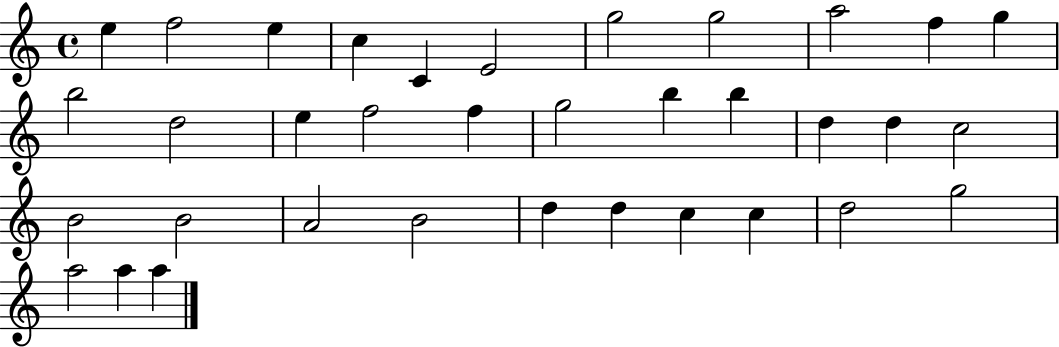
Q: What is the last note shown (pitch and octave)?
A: A5